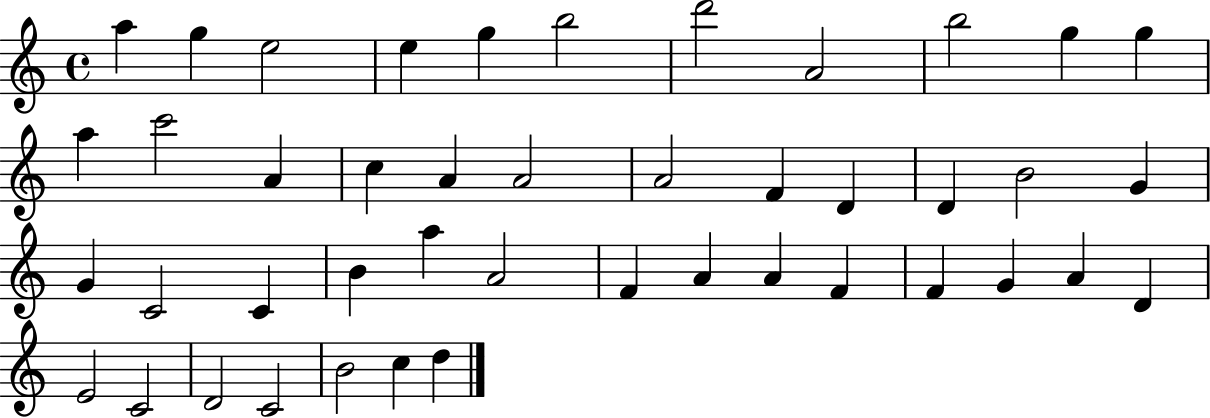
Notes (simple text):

A5/q G5/q E5/h E5/q G5/q B5/h D6/h A4/h B5/h G5/q G5/q A5/q C6/h A4/q C5/q A4/q A4/h A4/h F4/q D4/q D4/q B4/h G4/q G4/q C4/h C4/q B4/q A5/q A4/h F4/q A4/q A4/q F4/q F4/q G4/q A4/q D4/q E4/h C4/h D4/h C4/h B4/h C5/q D5/q